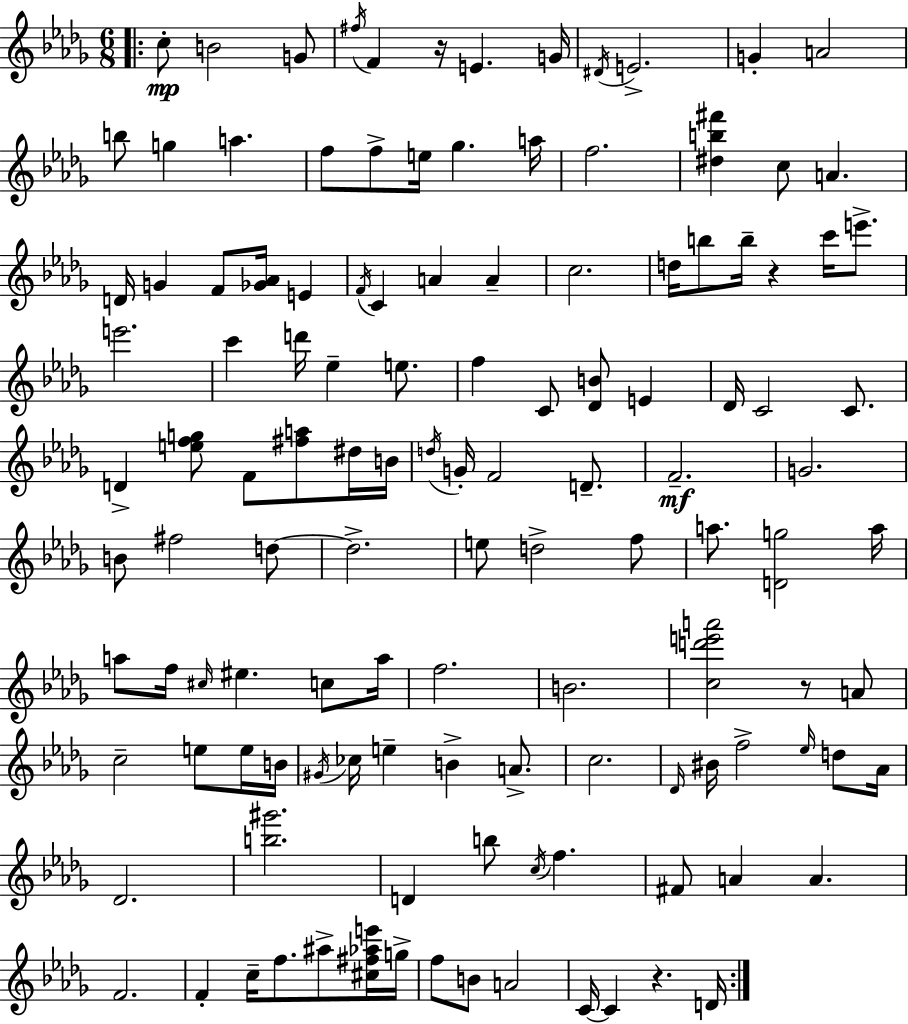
X:1
T:
M:6/8
L:1/8
K:Bbm
|: !mp!.c =B4 =G | {/^f/2} =F2 z/2 =E3 =G/2 | {/^D/2} !accent!=E6 | .=G2 =A4 |
=b =g2 =a3 | f !accent!f =e/2 g3 =a/2 | f6 | [^d=b^f']2 c =A3 |
=D/2 =G2 F [_GA]/2 =E2 | {/F/2} C2 =A2 !tenuto!=A2 | c6 | =d/2 =b !tenuto!=b/2 z2 c'/2 !accent!=e'3/2 |
=e'6 | c'2 =d'/2 !tenuto!e2 =e3/2 | f2 C [D=B] =E2 | D/2 C4 C3/2 |
!accent!=D2 [=ef=g] F [^f=a] ^d/2 =B/2 | {/=d/2} .=G/2 F4 !tenuto!=D3/2 | !mf!!tenuto!F6 | =G6 |
=B ^f4 =d- | !accent!=d6 | =e !accent!=d4 f | =a3/2 [=D=g]4 =a/2 |
=a f/2 {^c/2} ^e3 =c =a/2 | f6 | =B6 | [c=d'=e'=a']4 z =A |
!tenuto!c4 =e =e/2 =B/2 | {/^G/2} _c/2 !tenuto!=e2 !accent!=B2 !accent!=A3/2 | c6 | {D/2} ^B/2 !accent!f4 {e/2} =d A/2 |
D6 | [=b^g']6 | =D2 =b {/c/2} f3 | ^F =A2 =A3 |
F6 | .F2 !tenuto!c/2 f3/2 !accent!^a [^c^f_a=e']/2 !accent!=g/2 | f =B =A4 | C/2- C2 z3 =D/2 :|